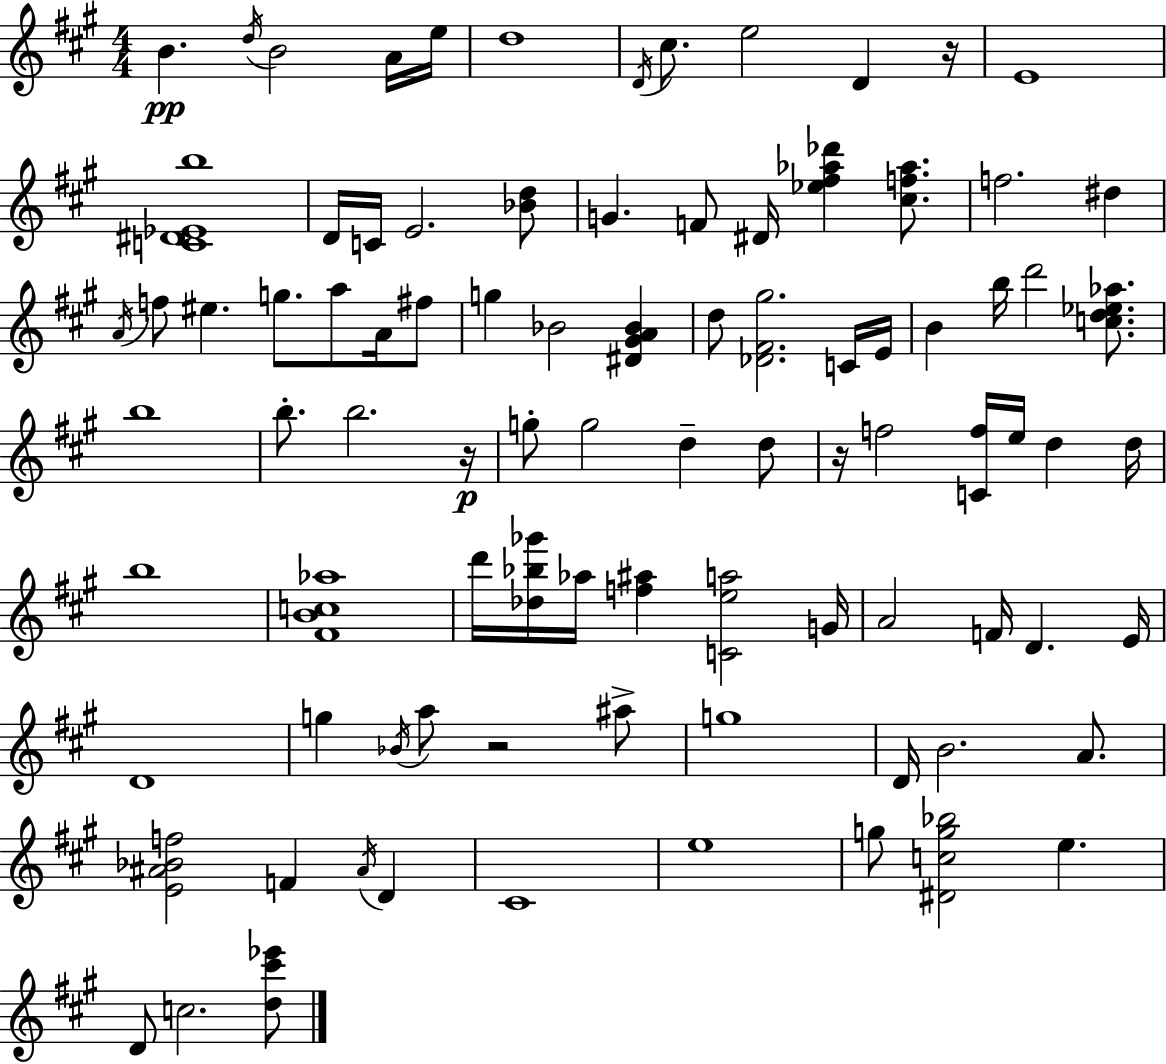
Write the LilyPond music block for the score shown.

{
  \clef treble
  \numericTimeSignature
  \time 4/4
  \key a \major
  b'4.\pp \acciaccatura { d''16 } b'2 a'16 e''16 | d''1 | \acciaccatura { d'16 } cis''8. e''2 d'4 r16 | e'1 | \break <c' dis' ees' b''>1 | d'16 c'16 e'2. <bes' d''>8 | g'4. f'8 dis'16 <ees'' fis'' aes'' des'''>4 <cis'' f'' aes''>8. | f''2. dis''4 | \break \acciaccatura { a'16 } f''8 eis''4. g''8. a''8 a'16 fis''8 | g''4 bes'2 <dis' gis' a' bes'>4 | d''8 <des' fis' gis''>2. c'16 e'16 | b'4 b''16 d'''2 <c'' d'' ees'' aes''>8. | \break b''1 | b''8.-. b''2. r16\p | g''8-. g''2 d''4-- d''8 | r16 f''2 <c' f''>16 e''16 d''4 d''16 | \break b''1 | <fis' b' c'' aes''>1 | d'''16 <des'' bes'' ges'''>16 aes''16 <f'' ais''>4 <c' e'' a''>2 g'16 | a'2 f'16 d'4. e'16 | \break d'1 | g''4 \acciaccatura { bes'16 } a''8 r2 ais''8-> | g''1 | d'16 b'2. a'8. | \break <e' ais' bes' f''>2 f'4 \acciaccatura { ais'16 } d'4 | cis'1 | e''1 | g''8 <dis' c'' g'' bes''>2 e''4. | \break d'8 c''2. <d'' cis''' ees'''>8 | \bar "|."
}